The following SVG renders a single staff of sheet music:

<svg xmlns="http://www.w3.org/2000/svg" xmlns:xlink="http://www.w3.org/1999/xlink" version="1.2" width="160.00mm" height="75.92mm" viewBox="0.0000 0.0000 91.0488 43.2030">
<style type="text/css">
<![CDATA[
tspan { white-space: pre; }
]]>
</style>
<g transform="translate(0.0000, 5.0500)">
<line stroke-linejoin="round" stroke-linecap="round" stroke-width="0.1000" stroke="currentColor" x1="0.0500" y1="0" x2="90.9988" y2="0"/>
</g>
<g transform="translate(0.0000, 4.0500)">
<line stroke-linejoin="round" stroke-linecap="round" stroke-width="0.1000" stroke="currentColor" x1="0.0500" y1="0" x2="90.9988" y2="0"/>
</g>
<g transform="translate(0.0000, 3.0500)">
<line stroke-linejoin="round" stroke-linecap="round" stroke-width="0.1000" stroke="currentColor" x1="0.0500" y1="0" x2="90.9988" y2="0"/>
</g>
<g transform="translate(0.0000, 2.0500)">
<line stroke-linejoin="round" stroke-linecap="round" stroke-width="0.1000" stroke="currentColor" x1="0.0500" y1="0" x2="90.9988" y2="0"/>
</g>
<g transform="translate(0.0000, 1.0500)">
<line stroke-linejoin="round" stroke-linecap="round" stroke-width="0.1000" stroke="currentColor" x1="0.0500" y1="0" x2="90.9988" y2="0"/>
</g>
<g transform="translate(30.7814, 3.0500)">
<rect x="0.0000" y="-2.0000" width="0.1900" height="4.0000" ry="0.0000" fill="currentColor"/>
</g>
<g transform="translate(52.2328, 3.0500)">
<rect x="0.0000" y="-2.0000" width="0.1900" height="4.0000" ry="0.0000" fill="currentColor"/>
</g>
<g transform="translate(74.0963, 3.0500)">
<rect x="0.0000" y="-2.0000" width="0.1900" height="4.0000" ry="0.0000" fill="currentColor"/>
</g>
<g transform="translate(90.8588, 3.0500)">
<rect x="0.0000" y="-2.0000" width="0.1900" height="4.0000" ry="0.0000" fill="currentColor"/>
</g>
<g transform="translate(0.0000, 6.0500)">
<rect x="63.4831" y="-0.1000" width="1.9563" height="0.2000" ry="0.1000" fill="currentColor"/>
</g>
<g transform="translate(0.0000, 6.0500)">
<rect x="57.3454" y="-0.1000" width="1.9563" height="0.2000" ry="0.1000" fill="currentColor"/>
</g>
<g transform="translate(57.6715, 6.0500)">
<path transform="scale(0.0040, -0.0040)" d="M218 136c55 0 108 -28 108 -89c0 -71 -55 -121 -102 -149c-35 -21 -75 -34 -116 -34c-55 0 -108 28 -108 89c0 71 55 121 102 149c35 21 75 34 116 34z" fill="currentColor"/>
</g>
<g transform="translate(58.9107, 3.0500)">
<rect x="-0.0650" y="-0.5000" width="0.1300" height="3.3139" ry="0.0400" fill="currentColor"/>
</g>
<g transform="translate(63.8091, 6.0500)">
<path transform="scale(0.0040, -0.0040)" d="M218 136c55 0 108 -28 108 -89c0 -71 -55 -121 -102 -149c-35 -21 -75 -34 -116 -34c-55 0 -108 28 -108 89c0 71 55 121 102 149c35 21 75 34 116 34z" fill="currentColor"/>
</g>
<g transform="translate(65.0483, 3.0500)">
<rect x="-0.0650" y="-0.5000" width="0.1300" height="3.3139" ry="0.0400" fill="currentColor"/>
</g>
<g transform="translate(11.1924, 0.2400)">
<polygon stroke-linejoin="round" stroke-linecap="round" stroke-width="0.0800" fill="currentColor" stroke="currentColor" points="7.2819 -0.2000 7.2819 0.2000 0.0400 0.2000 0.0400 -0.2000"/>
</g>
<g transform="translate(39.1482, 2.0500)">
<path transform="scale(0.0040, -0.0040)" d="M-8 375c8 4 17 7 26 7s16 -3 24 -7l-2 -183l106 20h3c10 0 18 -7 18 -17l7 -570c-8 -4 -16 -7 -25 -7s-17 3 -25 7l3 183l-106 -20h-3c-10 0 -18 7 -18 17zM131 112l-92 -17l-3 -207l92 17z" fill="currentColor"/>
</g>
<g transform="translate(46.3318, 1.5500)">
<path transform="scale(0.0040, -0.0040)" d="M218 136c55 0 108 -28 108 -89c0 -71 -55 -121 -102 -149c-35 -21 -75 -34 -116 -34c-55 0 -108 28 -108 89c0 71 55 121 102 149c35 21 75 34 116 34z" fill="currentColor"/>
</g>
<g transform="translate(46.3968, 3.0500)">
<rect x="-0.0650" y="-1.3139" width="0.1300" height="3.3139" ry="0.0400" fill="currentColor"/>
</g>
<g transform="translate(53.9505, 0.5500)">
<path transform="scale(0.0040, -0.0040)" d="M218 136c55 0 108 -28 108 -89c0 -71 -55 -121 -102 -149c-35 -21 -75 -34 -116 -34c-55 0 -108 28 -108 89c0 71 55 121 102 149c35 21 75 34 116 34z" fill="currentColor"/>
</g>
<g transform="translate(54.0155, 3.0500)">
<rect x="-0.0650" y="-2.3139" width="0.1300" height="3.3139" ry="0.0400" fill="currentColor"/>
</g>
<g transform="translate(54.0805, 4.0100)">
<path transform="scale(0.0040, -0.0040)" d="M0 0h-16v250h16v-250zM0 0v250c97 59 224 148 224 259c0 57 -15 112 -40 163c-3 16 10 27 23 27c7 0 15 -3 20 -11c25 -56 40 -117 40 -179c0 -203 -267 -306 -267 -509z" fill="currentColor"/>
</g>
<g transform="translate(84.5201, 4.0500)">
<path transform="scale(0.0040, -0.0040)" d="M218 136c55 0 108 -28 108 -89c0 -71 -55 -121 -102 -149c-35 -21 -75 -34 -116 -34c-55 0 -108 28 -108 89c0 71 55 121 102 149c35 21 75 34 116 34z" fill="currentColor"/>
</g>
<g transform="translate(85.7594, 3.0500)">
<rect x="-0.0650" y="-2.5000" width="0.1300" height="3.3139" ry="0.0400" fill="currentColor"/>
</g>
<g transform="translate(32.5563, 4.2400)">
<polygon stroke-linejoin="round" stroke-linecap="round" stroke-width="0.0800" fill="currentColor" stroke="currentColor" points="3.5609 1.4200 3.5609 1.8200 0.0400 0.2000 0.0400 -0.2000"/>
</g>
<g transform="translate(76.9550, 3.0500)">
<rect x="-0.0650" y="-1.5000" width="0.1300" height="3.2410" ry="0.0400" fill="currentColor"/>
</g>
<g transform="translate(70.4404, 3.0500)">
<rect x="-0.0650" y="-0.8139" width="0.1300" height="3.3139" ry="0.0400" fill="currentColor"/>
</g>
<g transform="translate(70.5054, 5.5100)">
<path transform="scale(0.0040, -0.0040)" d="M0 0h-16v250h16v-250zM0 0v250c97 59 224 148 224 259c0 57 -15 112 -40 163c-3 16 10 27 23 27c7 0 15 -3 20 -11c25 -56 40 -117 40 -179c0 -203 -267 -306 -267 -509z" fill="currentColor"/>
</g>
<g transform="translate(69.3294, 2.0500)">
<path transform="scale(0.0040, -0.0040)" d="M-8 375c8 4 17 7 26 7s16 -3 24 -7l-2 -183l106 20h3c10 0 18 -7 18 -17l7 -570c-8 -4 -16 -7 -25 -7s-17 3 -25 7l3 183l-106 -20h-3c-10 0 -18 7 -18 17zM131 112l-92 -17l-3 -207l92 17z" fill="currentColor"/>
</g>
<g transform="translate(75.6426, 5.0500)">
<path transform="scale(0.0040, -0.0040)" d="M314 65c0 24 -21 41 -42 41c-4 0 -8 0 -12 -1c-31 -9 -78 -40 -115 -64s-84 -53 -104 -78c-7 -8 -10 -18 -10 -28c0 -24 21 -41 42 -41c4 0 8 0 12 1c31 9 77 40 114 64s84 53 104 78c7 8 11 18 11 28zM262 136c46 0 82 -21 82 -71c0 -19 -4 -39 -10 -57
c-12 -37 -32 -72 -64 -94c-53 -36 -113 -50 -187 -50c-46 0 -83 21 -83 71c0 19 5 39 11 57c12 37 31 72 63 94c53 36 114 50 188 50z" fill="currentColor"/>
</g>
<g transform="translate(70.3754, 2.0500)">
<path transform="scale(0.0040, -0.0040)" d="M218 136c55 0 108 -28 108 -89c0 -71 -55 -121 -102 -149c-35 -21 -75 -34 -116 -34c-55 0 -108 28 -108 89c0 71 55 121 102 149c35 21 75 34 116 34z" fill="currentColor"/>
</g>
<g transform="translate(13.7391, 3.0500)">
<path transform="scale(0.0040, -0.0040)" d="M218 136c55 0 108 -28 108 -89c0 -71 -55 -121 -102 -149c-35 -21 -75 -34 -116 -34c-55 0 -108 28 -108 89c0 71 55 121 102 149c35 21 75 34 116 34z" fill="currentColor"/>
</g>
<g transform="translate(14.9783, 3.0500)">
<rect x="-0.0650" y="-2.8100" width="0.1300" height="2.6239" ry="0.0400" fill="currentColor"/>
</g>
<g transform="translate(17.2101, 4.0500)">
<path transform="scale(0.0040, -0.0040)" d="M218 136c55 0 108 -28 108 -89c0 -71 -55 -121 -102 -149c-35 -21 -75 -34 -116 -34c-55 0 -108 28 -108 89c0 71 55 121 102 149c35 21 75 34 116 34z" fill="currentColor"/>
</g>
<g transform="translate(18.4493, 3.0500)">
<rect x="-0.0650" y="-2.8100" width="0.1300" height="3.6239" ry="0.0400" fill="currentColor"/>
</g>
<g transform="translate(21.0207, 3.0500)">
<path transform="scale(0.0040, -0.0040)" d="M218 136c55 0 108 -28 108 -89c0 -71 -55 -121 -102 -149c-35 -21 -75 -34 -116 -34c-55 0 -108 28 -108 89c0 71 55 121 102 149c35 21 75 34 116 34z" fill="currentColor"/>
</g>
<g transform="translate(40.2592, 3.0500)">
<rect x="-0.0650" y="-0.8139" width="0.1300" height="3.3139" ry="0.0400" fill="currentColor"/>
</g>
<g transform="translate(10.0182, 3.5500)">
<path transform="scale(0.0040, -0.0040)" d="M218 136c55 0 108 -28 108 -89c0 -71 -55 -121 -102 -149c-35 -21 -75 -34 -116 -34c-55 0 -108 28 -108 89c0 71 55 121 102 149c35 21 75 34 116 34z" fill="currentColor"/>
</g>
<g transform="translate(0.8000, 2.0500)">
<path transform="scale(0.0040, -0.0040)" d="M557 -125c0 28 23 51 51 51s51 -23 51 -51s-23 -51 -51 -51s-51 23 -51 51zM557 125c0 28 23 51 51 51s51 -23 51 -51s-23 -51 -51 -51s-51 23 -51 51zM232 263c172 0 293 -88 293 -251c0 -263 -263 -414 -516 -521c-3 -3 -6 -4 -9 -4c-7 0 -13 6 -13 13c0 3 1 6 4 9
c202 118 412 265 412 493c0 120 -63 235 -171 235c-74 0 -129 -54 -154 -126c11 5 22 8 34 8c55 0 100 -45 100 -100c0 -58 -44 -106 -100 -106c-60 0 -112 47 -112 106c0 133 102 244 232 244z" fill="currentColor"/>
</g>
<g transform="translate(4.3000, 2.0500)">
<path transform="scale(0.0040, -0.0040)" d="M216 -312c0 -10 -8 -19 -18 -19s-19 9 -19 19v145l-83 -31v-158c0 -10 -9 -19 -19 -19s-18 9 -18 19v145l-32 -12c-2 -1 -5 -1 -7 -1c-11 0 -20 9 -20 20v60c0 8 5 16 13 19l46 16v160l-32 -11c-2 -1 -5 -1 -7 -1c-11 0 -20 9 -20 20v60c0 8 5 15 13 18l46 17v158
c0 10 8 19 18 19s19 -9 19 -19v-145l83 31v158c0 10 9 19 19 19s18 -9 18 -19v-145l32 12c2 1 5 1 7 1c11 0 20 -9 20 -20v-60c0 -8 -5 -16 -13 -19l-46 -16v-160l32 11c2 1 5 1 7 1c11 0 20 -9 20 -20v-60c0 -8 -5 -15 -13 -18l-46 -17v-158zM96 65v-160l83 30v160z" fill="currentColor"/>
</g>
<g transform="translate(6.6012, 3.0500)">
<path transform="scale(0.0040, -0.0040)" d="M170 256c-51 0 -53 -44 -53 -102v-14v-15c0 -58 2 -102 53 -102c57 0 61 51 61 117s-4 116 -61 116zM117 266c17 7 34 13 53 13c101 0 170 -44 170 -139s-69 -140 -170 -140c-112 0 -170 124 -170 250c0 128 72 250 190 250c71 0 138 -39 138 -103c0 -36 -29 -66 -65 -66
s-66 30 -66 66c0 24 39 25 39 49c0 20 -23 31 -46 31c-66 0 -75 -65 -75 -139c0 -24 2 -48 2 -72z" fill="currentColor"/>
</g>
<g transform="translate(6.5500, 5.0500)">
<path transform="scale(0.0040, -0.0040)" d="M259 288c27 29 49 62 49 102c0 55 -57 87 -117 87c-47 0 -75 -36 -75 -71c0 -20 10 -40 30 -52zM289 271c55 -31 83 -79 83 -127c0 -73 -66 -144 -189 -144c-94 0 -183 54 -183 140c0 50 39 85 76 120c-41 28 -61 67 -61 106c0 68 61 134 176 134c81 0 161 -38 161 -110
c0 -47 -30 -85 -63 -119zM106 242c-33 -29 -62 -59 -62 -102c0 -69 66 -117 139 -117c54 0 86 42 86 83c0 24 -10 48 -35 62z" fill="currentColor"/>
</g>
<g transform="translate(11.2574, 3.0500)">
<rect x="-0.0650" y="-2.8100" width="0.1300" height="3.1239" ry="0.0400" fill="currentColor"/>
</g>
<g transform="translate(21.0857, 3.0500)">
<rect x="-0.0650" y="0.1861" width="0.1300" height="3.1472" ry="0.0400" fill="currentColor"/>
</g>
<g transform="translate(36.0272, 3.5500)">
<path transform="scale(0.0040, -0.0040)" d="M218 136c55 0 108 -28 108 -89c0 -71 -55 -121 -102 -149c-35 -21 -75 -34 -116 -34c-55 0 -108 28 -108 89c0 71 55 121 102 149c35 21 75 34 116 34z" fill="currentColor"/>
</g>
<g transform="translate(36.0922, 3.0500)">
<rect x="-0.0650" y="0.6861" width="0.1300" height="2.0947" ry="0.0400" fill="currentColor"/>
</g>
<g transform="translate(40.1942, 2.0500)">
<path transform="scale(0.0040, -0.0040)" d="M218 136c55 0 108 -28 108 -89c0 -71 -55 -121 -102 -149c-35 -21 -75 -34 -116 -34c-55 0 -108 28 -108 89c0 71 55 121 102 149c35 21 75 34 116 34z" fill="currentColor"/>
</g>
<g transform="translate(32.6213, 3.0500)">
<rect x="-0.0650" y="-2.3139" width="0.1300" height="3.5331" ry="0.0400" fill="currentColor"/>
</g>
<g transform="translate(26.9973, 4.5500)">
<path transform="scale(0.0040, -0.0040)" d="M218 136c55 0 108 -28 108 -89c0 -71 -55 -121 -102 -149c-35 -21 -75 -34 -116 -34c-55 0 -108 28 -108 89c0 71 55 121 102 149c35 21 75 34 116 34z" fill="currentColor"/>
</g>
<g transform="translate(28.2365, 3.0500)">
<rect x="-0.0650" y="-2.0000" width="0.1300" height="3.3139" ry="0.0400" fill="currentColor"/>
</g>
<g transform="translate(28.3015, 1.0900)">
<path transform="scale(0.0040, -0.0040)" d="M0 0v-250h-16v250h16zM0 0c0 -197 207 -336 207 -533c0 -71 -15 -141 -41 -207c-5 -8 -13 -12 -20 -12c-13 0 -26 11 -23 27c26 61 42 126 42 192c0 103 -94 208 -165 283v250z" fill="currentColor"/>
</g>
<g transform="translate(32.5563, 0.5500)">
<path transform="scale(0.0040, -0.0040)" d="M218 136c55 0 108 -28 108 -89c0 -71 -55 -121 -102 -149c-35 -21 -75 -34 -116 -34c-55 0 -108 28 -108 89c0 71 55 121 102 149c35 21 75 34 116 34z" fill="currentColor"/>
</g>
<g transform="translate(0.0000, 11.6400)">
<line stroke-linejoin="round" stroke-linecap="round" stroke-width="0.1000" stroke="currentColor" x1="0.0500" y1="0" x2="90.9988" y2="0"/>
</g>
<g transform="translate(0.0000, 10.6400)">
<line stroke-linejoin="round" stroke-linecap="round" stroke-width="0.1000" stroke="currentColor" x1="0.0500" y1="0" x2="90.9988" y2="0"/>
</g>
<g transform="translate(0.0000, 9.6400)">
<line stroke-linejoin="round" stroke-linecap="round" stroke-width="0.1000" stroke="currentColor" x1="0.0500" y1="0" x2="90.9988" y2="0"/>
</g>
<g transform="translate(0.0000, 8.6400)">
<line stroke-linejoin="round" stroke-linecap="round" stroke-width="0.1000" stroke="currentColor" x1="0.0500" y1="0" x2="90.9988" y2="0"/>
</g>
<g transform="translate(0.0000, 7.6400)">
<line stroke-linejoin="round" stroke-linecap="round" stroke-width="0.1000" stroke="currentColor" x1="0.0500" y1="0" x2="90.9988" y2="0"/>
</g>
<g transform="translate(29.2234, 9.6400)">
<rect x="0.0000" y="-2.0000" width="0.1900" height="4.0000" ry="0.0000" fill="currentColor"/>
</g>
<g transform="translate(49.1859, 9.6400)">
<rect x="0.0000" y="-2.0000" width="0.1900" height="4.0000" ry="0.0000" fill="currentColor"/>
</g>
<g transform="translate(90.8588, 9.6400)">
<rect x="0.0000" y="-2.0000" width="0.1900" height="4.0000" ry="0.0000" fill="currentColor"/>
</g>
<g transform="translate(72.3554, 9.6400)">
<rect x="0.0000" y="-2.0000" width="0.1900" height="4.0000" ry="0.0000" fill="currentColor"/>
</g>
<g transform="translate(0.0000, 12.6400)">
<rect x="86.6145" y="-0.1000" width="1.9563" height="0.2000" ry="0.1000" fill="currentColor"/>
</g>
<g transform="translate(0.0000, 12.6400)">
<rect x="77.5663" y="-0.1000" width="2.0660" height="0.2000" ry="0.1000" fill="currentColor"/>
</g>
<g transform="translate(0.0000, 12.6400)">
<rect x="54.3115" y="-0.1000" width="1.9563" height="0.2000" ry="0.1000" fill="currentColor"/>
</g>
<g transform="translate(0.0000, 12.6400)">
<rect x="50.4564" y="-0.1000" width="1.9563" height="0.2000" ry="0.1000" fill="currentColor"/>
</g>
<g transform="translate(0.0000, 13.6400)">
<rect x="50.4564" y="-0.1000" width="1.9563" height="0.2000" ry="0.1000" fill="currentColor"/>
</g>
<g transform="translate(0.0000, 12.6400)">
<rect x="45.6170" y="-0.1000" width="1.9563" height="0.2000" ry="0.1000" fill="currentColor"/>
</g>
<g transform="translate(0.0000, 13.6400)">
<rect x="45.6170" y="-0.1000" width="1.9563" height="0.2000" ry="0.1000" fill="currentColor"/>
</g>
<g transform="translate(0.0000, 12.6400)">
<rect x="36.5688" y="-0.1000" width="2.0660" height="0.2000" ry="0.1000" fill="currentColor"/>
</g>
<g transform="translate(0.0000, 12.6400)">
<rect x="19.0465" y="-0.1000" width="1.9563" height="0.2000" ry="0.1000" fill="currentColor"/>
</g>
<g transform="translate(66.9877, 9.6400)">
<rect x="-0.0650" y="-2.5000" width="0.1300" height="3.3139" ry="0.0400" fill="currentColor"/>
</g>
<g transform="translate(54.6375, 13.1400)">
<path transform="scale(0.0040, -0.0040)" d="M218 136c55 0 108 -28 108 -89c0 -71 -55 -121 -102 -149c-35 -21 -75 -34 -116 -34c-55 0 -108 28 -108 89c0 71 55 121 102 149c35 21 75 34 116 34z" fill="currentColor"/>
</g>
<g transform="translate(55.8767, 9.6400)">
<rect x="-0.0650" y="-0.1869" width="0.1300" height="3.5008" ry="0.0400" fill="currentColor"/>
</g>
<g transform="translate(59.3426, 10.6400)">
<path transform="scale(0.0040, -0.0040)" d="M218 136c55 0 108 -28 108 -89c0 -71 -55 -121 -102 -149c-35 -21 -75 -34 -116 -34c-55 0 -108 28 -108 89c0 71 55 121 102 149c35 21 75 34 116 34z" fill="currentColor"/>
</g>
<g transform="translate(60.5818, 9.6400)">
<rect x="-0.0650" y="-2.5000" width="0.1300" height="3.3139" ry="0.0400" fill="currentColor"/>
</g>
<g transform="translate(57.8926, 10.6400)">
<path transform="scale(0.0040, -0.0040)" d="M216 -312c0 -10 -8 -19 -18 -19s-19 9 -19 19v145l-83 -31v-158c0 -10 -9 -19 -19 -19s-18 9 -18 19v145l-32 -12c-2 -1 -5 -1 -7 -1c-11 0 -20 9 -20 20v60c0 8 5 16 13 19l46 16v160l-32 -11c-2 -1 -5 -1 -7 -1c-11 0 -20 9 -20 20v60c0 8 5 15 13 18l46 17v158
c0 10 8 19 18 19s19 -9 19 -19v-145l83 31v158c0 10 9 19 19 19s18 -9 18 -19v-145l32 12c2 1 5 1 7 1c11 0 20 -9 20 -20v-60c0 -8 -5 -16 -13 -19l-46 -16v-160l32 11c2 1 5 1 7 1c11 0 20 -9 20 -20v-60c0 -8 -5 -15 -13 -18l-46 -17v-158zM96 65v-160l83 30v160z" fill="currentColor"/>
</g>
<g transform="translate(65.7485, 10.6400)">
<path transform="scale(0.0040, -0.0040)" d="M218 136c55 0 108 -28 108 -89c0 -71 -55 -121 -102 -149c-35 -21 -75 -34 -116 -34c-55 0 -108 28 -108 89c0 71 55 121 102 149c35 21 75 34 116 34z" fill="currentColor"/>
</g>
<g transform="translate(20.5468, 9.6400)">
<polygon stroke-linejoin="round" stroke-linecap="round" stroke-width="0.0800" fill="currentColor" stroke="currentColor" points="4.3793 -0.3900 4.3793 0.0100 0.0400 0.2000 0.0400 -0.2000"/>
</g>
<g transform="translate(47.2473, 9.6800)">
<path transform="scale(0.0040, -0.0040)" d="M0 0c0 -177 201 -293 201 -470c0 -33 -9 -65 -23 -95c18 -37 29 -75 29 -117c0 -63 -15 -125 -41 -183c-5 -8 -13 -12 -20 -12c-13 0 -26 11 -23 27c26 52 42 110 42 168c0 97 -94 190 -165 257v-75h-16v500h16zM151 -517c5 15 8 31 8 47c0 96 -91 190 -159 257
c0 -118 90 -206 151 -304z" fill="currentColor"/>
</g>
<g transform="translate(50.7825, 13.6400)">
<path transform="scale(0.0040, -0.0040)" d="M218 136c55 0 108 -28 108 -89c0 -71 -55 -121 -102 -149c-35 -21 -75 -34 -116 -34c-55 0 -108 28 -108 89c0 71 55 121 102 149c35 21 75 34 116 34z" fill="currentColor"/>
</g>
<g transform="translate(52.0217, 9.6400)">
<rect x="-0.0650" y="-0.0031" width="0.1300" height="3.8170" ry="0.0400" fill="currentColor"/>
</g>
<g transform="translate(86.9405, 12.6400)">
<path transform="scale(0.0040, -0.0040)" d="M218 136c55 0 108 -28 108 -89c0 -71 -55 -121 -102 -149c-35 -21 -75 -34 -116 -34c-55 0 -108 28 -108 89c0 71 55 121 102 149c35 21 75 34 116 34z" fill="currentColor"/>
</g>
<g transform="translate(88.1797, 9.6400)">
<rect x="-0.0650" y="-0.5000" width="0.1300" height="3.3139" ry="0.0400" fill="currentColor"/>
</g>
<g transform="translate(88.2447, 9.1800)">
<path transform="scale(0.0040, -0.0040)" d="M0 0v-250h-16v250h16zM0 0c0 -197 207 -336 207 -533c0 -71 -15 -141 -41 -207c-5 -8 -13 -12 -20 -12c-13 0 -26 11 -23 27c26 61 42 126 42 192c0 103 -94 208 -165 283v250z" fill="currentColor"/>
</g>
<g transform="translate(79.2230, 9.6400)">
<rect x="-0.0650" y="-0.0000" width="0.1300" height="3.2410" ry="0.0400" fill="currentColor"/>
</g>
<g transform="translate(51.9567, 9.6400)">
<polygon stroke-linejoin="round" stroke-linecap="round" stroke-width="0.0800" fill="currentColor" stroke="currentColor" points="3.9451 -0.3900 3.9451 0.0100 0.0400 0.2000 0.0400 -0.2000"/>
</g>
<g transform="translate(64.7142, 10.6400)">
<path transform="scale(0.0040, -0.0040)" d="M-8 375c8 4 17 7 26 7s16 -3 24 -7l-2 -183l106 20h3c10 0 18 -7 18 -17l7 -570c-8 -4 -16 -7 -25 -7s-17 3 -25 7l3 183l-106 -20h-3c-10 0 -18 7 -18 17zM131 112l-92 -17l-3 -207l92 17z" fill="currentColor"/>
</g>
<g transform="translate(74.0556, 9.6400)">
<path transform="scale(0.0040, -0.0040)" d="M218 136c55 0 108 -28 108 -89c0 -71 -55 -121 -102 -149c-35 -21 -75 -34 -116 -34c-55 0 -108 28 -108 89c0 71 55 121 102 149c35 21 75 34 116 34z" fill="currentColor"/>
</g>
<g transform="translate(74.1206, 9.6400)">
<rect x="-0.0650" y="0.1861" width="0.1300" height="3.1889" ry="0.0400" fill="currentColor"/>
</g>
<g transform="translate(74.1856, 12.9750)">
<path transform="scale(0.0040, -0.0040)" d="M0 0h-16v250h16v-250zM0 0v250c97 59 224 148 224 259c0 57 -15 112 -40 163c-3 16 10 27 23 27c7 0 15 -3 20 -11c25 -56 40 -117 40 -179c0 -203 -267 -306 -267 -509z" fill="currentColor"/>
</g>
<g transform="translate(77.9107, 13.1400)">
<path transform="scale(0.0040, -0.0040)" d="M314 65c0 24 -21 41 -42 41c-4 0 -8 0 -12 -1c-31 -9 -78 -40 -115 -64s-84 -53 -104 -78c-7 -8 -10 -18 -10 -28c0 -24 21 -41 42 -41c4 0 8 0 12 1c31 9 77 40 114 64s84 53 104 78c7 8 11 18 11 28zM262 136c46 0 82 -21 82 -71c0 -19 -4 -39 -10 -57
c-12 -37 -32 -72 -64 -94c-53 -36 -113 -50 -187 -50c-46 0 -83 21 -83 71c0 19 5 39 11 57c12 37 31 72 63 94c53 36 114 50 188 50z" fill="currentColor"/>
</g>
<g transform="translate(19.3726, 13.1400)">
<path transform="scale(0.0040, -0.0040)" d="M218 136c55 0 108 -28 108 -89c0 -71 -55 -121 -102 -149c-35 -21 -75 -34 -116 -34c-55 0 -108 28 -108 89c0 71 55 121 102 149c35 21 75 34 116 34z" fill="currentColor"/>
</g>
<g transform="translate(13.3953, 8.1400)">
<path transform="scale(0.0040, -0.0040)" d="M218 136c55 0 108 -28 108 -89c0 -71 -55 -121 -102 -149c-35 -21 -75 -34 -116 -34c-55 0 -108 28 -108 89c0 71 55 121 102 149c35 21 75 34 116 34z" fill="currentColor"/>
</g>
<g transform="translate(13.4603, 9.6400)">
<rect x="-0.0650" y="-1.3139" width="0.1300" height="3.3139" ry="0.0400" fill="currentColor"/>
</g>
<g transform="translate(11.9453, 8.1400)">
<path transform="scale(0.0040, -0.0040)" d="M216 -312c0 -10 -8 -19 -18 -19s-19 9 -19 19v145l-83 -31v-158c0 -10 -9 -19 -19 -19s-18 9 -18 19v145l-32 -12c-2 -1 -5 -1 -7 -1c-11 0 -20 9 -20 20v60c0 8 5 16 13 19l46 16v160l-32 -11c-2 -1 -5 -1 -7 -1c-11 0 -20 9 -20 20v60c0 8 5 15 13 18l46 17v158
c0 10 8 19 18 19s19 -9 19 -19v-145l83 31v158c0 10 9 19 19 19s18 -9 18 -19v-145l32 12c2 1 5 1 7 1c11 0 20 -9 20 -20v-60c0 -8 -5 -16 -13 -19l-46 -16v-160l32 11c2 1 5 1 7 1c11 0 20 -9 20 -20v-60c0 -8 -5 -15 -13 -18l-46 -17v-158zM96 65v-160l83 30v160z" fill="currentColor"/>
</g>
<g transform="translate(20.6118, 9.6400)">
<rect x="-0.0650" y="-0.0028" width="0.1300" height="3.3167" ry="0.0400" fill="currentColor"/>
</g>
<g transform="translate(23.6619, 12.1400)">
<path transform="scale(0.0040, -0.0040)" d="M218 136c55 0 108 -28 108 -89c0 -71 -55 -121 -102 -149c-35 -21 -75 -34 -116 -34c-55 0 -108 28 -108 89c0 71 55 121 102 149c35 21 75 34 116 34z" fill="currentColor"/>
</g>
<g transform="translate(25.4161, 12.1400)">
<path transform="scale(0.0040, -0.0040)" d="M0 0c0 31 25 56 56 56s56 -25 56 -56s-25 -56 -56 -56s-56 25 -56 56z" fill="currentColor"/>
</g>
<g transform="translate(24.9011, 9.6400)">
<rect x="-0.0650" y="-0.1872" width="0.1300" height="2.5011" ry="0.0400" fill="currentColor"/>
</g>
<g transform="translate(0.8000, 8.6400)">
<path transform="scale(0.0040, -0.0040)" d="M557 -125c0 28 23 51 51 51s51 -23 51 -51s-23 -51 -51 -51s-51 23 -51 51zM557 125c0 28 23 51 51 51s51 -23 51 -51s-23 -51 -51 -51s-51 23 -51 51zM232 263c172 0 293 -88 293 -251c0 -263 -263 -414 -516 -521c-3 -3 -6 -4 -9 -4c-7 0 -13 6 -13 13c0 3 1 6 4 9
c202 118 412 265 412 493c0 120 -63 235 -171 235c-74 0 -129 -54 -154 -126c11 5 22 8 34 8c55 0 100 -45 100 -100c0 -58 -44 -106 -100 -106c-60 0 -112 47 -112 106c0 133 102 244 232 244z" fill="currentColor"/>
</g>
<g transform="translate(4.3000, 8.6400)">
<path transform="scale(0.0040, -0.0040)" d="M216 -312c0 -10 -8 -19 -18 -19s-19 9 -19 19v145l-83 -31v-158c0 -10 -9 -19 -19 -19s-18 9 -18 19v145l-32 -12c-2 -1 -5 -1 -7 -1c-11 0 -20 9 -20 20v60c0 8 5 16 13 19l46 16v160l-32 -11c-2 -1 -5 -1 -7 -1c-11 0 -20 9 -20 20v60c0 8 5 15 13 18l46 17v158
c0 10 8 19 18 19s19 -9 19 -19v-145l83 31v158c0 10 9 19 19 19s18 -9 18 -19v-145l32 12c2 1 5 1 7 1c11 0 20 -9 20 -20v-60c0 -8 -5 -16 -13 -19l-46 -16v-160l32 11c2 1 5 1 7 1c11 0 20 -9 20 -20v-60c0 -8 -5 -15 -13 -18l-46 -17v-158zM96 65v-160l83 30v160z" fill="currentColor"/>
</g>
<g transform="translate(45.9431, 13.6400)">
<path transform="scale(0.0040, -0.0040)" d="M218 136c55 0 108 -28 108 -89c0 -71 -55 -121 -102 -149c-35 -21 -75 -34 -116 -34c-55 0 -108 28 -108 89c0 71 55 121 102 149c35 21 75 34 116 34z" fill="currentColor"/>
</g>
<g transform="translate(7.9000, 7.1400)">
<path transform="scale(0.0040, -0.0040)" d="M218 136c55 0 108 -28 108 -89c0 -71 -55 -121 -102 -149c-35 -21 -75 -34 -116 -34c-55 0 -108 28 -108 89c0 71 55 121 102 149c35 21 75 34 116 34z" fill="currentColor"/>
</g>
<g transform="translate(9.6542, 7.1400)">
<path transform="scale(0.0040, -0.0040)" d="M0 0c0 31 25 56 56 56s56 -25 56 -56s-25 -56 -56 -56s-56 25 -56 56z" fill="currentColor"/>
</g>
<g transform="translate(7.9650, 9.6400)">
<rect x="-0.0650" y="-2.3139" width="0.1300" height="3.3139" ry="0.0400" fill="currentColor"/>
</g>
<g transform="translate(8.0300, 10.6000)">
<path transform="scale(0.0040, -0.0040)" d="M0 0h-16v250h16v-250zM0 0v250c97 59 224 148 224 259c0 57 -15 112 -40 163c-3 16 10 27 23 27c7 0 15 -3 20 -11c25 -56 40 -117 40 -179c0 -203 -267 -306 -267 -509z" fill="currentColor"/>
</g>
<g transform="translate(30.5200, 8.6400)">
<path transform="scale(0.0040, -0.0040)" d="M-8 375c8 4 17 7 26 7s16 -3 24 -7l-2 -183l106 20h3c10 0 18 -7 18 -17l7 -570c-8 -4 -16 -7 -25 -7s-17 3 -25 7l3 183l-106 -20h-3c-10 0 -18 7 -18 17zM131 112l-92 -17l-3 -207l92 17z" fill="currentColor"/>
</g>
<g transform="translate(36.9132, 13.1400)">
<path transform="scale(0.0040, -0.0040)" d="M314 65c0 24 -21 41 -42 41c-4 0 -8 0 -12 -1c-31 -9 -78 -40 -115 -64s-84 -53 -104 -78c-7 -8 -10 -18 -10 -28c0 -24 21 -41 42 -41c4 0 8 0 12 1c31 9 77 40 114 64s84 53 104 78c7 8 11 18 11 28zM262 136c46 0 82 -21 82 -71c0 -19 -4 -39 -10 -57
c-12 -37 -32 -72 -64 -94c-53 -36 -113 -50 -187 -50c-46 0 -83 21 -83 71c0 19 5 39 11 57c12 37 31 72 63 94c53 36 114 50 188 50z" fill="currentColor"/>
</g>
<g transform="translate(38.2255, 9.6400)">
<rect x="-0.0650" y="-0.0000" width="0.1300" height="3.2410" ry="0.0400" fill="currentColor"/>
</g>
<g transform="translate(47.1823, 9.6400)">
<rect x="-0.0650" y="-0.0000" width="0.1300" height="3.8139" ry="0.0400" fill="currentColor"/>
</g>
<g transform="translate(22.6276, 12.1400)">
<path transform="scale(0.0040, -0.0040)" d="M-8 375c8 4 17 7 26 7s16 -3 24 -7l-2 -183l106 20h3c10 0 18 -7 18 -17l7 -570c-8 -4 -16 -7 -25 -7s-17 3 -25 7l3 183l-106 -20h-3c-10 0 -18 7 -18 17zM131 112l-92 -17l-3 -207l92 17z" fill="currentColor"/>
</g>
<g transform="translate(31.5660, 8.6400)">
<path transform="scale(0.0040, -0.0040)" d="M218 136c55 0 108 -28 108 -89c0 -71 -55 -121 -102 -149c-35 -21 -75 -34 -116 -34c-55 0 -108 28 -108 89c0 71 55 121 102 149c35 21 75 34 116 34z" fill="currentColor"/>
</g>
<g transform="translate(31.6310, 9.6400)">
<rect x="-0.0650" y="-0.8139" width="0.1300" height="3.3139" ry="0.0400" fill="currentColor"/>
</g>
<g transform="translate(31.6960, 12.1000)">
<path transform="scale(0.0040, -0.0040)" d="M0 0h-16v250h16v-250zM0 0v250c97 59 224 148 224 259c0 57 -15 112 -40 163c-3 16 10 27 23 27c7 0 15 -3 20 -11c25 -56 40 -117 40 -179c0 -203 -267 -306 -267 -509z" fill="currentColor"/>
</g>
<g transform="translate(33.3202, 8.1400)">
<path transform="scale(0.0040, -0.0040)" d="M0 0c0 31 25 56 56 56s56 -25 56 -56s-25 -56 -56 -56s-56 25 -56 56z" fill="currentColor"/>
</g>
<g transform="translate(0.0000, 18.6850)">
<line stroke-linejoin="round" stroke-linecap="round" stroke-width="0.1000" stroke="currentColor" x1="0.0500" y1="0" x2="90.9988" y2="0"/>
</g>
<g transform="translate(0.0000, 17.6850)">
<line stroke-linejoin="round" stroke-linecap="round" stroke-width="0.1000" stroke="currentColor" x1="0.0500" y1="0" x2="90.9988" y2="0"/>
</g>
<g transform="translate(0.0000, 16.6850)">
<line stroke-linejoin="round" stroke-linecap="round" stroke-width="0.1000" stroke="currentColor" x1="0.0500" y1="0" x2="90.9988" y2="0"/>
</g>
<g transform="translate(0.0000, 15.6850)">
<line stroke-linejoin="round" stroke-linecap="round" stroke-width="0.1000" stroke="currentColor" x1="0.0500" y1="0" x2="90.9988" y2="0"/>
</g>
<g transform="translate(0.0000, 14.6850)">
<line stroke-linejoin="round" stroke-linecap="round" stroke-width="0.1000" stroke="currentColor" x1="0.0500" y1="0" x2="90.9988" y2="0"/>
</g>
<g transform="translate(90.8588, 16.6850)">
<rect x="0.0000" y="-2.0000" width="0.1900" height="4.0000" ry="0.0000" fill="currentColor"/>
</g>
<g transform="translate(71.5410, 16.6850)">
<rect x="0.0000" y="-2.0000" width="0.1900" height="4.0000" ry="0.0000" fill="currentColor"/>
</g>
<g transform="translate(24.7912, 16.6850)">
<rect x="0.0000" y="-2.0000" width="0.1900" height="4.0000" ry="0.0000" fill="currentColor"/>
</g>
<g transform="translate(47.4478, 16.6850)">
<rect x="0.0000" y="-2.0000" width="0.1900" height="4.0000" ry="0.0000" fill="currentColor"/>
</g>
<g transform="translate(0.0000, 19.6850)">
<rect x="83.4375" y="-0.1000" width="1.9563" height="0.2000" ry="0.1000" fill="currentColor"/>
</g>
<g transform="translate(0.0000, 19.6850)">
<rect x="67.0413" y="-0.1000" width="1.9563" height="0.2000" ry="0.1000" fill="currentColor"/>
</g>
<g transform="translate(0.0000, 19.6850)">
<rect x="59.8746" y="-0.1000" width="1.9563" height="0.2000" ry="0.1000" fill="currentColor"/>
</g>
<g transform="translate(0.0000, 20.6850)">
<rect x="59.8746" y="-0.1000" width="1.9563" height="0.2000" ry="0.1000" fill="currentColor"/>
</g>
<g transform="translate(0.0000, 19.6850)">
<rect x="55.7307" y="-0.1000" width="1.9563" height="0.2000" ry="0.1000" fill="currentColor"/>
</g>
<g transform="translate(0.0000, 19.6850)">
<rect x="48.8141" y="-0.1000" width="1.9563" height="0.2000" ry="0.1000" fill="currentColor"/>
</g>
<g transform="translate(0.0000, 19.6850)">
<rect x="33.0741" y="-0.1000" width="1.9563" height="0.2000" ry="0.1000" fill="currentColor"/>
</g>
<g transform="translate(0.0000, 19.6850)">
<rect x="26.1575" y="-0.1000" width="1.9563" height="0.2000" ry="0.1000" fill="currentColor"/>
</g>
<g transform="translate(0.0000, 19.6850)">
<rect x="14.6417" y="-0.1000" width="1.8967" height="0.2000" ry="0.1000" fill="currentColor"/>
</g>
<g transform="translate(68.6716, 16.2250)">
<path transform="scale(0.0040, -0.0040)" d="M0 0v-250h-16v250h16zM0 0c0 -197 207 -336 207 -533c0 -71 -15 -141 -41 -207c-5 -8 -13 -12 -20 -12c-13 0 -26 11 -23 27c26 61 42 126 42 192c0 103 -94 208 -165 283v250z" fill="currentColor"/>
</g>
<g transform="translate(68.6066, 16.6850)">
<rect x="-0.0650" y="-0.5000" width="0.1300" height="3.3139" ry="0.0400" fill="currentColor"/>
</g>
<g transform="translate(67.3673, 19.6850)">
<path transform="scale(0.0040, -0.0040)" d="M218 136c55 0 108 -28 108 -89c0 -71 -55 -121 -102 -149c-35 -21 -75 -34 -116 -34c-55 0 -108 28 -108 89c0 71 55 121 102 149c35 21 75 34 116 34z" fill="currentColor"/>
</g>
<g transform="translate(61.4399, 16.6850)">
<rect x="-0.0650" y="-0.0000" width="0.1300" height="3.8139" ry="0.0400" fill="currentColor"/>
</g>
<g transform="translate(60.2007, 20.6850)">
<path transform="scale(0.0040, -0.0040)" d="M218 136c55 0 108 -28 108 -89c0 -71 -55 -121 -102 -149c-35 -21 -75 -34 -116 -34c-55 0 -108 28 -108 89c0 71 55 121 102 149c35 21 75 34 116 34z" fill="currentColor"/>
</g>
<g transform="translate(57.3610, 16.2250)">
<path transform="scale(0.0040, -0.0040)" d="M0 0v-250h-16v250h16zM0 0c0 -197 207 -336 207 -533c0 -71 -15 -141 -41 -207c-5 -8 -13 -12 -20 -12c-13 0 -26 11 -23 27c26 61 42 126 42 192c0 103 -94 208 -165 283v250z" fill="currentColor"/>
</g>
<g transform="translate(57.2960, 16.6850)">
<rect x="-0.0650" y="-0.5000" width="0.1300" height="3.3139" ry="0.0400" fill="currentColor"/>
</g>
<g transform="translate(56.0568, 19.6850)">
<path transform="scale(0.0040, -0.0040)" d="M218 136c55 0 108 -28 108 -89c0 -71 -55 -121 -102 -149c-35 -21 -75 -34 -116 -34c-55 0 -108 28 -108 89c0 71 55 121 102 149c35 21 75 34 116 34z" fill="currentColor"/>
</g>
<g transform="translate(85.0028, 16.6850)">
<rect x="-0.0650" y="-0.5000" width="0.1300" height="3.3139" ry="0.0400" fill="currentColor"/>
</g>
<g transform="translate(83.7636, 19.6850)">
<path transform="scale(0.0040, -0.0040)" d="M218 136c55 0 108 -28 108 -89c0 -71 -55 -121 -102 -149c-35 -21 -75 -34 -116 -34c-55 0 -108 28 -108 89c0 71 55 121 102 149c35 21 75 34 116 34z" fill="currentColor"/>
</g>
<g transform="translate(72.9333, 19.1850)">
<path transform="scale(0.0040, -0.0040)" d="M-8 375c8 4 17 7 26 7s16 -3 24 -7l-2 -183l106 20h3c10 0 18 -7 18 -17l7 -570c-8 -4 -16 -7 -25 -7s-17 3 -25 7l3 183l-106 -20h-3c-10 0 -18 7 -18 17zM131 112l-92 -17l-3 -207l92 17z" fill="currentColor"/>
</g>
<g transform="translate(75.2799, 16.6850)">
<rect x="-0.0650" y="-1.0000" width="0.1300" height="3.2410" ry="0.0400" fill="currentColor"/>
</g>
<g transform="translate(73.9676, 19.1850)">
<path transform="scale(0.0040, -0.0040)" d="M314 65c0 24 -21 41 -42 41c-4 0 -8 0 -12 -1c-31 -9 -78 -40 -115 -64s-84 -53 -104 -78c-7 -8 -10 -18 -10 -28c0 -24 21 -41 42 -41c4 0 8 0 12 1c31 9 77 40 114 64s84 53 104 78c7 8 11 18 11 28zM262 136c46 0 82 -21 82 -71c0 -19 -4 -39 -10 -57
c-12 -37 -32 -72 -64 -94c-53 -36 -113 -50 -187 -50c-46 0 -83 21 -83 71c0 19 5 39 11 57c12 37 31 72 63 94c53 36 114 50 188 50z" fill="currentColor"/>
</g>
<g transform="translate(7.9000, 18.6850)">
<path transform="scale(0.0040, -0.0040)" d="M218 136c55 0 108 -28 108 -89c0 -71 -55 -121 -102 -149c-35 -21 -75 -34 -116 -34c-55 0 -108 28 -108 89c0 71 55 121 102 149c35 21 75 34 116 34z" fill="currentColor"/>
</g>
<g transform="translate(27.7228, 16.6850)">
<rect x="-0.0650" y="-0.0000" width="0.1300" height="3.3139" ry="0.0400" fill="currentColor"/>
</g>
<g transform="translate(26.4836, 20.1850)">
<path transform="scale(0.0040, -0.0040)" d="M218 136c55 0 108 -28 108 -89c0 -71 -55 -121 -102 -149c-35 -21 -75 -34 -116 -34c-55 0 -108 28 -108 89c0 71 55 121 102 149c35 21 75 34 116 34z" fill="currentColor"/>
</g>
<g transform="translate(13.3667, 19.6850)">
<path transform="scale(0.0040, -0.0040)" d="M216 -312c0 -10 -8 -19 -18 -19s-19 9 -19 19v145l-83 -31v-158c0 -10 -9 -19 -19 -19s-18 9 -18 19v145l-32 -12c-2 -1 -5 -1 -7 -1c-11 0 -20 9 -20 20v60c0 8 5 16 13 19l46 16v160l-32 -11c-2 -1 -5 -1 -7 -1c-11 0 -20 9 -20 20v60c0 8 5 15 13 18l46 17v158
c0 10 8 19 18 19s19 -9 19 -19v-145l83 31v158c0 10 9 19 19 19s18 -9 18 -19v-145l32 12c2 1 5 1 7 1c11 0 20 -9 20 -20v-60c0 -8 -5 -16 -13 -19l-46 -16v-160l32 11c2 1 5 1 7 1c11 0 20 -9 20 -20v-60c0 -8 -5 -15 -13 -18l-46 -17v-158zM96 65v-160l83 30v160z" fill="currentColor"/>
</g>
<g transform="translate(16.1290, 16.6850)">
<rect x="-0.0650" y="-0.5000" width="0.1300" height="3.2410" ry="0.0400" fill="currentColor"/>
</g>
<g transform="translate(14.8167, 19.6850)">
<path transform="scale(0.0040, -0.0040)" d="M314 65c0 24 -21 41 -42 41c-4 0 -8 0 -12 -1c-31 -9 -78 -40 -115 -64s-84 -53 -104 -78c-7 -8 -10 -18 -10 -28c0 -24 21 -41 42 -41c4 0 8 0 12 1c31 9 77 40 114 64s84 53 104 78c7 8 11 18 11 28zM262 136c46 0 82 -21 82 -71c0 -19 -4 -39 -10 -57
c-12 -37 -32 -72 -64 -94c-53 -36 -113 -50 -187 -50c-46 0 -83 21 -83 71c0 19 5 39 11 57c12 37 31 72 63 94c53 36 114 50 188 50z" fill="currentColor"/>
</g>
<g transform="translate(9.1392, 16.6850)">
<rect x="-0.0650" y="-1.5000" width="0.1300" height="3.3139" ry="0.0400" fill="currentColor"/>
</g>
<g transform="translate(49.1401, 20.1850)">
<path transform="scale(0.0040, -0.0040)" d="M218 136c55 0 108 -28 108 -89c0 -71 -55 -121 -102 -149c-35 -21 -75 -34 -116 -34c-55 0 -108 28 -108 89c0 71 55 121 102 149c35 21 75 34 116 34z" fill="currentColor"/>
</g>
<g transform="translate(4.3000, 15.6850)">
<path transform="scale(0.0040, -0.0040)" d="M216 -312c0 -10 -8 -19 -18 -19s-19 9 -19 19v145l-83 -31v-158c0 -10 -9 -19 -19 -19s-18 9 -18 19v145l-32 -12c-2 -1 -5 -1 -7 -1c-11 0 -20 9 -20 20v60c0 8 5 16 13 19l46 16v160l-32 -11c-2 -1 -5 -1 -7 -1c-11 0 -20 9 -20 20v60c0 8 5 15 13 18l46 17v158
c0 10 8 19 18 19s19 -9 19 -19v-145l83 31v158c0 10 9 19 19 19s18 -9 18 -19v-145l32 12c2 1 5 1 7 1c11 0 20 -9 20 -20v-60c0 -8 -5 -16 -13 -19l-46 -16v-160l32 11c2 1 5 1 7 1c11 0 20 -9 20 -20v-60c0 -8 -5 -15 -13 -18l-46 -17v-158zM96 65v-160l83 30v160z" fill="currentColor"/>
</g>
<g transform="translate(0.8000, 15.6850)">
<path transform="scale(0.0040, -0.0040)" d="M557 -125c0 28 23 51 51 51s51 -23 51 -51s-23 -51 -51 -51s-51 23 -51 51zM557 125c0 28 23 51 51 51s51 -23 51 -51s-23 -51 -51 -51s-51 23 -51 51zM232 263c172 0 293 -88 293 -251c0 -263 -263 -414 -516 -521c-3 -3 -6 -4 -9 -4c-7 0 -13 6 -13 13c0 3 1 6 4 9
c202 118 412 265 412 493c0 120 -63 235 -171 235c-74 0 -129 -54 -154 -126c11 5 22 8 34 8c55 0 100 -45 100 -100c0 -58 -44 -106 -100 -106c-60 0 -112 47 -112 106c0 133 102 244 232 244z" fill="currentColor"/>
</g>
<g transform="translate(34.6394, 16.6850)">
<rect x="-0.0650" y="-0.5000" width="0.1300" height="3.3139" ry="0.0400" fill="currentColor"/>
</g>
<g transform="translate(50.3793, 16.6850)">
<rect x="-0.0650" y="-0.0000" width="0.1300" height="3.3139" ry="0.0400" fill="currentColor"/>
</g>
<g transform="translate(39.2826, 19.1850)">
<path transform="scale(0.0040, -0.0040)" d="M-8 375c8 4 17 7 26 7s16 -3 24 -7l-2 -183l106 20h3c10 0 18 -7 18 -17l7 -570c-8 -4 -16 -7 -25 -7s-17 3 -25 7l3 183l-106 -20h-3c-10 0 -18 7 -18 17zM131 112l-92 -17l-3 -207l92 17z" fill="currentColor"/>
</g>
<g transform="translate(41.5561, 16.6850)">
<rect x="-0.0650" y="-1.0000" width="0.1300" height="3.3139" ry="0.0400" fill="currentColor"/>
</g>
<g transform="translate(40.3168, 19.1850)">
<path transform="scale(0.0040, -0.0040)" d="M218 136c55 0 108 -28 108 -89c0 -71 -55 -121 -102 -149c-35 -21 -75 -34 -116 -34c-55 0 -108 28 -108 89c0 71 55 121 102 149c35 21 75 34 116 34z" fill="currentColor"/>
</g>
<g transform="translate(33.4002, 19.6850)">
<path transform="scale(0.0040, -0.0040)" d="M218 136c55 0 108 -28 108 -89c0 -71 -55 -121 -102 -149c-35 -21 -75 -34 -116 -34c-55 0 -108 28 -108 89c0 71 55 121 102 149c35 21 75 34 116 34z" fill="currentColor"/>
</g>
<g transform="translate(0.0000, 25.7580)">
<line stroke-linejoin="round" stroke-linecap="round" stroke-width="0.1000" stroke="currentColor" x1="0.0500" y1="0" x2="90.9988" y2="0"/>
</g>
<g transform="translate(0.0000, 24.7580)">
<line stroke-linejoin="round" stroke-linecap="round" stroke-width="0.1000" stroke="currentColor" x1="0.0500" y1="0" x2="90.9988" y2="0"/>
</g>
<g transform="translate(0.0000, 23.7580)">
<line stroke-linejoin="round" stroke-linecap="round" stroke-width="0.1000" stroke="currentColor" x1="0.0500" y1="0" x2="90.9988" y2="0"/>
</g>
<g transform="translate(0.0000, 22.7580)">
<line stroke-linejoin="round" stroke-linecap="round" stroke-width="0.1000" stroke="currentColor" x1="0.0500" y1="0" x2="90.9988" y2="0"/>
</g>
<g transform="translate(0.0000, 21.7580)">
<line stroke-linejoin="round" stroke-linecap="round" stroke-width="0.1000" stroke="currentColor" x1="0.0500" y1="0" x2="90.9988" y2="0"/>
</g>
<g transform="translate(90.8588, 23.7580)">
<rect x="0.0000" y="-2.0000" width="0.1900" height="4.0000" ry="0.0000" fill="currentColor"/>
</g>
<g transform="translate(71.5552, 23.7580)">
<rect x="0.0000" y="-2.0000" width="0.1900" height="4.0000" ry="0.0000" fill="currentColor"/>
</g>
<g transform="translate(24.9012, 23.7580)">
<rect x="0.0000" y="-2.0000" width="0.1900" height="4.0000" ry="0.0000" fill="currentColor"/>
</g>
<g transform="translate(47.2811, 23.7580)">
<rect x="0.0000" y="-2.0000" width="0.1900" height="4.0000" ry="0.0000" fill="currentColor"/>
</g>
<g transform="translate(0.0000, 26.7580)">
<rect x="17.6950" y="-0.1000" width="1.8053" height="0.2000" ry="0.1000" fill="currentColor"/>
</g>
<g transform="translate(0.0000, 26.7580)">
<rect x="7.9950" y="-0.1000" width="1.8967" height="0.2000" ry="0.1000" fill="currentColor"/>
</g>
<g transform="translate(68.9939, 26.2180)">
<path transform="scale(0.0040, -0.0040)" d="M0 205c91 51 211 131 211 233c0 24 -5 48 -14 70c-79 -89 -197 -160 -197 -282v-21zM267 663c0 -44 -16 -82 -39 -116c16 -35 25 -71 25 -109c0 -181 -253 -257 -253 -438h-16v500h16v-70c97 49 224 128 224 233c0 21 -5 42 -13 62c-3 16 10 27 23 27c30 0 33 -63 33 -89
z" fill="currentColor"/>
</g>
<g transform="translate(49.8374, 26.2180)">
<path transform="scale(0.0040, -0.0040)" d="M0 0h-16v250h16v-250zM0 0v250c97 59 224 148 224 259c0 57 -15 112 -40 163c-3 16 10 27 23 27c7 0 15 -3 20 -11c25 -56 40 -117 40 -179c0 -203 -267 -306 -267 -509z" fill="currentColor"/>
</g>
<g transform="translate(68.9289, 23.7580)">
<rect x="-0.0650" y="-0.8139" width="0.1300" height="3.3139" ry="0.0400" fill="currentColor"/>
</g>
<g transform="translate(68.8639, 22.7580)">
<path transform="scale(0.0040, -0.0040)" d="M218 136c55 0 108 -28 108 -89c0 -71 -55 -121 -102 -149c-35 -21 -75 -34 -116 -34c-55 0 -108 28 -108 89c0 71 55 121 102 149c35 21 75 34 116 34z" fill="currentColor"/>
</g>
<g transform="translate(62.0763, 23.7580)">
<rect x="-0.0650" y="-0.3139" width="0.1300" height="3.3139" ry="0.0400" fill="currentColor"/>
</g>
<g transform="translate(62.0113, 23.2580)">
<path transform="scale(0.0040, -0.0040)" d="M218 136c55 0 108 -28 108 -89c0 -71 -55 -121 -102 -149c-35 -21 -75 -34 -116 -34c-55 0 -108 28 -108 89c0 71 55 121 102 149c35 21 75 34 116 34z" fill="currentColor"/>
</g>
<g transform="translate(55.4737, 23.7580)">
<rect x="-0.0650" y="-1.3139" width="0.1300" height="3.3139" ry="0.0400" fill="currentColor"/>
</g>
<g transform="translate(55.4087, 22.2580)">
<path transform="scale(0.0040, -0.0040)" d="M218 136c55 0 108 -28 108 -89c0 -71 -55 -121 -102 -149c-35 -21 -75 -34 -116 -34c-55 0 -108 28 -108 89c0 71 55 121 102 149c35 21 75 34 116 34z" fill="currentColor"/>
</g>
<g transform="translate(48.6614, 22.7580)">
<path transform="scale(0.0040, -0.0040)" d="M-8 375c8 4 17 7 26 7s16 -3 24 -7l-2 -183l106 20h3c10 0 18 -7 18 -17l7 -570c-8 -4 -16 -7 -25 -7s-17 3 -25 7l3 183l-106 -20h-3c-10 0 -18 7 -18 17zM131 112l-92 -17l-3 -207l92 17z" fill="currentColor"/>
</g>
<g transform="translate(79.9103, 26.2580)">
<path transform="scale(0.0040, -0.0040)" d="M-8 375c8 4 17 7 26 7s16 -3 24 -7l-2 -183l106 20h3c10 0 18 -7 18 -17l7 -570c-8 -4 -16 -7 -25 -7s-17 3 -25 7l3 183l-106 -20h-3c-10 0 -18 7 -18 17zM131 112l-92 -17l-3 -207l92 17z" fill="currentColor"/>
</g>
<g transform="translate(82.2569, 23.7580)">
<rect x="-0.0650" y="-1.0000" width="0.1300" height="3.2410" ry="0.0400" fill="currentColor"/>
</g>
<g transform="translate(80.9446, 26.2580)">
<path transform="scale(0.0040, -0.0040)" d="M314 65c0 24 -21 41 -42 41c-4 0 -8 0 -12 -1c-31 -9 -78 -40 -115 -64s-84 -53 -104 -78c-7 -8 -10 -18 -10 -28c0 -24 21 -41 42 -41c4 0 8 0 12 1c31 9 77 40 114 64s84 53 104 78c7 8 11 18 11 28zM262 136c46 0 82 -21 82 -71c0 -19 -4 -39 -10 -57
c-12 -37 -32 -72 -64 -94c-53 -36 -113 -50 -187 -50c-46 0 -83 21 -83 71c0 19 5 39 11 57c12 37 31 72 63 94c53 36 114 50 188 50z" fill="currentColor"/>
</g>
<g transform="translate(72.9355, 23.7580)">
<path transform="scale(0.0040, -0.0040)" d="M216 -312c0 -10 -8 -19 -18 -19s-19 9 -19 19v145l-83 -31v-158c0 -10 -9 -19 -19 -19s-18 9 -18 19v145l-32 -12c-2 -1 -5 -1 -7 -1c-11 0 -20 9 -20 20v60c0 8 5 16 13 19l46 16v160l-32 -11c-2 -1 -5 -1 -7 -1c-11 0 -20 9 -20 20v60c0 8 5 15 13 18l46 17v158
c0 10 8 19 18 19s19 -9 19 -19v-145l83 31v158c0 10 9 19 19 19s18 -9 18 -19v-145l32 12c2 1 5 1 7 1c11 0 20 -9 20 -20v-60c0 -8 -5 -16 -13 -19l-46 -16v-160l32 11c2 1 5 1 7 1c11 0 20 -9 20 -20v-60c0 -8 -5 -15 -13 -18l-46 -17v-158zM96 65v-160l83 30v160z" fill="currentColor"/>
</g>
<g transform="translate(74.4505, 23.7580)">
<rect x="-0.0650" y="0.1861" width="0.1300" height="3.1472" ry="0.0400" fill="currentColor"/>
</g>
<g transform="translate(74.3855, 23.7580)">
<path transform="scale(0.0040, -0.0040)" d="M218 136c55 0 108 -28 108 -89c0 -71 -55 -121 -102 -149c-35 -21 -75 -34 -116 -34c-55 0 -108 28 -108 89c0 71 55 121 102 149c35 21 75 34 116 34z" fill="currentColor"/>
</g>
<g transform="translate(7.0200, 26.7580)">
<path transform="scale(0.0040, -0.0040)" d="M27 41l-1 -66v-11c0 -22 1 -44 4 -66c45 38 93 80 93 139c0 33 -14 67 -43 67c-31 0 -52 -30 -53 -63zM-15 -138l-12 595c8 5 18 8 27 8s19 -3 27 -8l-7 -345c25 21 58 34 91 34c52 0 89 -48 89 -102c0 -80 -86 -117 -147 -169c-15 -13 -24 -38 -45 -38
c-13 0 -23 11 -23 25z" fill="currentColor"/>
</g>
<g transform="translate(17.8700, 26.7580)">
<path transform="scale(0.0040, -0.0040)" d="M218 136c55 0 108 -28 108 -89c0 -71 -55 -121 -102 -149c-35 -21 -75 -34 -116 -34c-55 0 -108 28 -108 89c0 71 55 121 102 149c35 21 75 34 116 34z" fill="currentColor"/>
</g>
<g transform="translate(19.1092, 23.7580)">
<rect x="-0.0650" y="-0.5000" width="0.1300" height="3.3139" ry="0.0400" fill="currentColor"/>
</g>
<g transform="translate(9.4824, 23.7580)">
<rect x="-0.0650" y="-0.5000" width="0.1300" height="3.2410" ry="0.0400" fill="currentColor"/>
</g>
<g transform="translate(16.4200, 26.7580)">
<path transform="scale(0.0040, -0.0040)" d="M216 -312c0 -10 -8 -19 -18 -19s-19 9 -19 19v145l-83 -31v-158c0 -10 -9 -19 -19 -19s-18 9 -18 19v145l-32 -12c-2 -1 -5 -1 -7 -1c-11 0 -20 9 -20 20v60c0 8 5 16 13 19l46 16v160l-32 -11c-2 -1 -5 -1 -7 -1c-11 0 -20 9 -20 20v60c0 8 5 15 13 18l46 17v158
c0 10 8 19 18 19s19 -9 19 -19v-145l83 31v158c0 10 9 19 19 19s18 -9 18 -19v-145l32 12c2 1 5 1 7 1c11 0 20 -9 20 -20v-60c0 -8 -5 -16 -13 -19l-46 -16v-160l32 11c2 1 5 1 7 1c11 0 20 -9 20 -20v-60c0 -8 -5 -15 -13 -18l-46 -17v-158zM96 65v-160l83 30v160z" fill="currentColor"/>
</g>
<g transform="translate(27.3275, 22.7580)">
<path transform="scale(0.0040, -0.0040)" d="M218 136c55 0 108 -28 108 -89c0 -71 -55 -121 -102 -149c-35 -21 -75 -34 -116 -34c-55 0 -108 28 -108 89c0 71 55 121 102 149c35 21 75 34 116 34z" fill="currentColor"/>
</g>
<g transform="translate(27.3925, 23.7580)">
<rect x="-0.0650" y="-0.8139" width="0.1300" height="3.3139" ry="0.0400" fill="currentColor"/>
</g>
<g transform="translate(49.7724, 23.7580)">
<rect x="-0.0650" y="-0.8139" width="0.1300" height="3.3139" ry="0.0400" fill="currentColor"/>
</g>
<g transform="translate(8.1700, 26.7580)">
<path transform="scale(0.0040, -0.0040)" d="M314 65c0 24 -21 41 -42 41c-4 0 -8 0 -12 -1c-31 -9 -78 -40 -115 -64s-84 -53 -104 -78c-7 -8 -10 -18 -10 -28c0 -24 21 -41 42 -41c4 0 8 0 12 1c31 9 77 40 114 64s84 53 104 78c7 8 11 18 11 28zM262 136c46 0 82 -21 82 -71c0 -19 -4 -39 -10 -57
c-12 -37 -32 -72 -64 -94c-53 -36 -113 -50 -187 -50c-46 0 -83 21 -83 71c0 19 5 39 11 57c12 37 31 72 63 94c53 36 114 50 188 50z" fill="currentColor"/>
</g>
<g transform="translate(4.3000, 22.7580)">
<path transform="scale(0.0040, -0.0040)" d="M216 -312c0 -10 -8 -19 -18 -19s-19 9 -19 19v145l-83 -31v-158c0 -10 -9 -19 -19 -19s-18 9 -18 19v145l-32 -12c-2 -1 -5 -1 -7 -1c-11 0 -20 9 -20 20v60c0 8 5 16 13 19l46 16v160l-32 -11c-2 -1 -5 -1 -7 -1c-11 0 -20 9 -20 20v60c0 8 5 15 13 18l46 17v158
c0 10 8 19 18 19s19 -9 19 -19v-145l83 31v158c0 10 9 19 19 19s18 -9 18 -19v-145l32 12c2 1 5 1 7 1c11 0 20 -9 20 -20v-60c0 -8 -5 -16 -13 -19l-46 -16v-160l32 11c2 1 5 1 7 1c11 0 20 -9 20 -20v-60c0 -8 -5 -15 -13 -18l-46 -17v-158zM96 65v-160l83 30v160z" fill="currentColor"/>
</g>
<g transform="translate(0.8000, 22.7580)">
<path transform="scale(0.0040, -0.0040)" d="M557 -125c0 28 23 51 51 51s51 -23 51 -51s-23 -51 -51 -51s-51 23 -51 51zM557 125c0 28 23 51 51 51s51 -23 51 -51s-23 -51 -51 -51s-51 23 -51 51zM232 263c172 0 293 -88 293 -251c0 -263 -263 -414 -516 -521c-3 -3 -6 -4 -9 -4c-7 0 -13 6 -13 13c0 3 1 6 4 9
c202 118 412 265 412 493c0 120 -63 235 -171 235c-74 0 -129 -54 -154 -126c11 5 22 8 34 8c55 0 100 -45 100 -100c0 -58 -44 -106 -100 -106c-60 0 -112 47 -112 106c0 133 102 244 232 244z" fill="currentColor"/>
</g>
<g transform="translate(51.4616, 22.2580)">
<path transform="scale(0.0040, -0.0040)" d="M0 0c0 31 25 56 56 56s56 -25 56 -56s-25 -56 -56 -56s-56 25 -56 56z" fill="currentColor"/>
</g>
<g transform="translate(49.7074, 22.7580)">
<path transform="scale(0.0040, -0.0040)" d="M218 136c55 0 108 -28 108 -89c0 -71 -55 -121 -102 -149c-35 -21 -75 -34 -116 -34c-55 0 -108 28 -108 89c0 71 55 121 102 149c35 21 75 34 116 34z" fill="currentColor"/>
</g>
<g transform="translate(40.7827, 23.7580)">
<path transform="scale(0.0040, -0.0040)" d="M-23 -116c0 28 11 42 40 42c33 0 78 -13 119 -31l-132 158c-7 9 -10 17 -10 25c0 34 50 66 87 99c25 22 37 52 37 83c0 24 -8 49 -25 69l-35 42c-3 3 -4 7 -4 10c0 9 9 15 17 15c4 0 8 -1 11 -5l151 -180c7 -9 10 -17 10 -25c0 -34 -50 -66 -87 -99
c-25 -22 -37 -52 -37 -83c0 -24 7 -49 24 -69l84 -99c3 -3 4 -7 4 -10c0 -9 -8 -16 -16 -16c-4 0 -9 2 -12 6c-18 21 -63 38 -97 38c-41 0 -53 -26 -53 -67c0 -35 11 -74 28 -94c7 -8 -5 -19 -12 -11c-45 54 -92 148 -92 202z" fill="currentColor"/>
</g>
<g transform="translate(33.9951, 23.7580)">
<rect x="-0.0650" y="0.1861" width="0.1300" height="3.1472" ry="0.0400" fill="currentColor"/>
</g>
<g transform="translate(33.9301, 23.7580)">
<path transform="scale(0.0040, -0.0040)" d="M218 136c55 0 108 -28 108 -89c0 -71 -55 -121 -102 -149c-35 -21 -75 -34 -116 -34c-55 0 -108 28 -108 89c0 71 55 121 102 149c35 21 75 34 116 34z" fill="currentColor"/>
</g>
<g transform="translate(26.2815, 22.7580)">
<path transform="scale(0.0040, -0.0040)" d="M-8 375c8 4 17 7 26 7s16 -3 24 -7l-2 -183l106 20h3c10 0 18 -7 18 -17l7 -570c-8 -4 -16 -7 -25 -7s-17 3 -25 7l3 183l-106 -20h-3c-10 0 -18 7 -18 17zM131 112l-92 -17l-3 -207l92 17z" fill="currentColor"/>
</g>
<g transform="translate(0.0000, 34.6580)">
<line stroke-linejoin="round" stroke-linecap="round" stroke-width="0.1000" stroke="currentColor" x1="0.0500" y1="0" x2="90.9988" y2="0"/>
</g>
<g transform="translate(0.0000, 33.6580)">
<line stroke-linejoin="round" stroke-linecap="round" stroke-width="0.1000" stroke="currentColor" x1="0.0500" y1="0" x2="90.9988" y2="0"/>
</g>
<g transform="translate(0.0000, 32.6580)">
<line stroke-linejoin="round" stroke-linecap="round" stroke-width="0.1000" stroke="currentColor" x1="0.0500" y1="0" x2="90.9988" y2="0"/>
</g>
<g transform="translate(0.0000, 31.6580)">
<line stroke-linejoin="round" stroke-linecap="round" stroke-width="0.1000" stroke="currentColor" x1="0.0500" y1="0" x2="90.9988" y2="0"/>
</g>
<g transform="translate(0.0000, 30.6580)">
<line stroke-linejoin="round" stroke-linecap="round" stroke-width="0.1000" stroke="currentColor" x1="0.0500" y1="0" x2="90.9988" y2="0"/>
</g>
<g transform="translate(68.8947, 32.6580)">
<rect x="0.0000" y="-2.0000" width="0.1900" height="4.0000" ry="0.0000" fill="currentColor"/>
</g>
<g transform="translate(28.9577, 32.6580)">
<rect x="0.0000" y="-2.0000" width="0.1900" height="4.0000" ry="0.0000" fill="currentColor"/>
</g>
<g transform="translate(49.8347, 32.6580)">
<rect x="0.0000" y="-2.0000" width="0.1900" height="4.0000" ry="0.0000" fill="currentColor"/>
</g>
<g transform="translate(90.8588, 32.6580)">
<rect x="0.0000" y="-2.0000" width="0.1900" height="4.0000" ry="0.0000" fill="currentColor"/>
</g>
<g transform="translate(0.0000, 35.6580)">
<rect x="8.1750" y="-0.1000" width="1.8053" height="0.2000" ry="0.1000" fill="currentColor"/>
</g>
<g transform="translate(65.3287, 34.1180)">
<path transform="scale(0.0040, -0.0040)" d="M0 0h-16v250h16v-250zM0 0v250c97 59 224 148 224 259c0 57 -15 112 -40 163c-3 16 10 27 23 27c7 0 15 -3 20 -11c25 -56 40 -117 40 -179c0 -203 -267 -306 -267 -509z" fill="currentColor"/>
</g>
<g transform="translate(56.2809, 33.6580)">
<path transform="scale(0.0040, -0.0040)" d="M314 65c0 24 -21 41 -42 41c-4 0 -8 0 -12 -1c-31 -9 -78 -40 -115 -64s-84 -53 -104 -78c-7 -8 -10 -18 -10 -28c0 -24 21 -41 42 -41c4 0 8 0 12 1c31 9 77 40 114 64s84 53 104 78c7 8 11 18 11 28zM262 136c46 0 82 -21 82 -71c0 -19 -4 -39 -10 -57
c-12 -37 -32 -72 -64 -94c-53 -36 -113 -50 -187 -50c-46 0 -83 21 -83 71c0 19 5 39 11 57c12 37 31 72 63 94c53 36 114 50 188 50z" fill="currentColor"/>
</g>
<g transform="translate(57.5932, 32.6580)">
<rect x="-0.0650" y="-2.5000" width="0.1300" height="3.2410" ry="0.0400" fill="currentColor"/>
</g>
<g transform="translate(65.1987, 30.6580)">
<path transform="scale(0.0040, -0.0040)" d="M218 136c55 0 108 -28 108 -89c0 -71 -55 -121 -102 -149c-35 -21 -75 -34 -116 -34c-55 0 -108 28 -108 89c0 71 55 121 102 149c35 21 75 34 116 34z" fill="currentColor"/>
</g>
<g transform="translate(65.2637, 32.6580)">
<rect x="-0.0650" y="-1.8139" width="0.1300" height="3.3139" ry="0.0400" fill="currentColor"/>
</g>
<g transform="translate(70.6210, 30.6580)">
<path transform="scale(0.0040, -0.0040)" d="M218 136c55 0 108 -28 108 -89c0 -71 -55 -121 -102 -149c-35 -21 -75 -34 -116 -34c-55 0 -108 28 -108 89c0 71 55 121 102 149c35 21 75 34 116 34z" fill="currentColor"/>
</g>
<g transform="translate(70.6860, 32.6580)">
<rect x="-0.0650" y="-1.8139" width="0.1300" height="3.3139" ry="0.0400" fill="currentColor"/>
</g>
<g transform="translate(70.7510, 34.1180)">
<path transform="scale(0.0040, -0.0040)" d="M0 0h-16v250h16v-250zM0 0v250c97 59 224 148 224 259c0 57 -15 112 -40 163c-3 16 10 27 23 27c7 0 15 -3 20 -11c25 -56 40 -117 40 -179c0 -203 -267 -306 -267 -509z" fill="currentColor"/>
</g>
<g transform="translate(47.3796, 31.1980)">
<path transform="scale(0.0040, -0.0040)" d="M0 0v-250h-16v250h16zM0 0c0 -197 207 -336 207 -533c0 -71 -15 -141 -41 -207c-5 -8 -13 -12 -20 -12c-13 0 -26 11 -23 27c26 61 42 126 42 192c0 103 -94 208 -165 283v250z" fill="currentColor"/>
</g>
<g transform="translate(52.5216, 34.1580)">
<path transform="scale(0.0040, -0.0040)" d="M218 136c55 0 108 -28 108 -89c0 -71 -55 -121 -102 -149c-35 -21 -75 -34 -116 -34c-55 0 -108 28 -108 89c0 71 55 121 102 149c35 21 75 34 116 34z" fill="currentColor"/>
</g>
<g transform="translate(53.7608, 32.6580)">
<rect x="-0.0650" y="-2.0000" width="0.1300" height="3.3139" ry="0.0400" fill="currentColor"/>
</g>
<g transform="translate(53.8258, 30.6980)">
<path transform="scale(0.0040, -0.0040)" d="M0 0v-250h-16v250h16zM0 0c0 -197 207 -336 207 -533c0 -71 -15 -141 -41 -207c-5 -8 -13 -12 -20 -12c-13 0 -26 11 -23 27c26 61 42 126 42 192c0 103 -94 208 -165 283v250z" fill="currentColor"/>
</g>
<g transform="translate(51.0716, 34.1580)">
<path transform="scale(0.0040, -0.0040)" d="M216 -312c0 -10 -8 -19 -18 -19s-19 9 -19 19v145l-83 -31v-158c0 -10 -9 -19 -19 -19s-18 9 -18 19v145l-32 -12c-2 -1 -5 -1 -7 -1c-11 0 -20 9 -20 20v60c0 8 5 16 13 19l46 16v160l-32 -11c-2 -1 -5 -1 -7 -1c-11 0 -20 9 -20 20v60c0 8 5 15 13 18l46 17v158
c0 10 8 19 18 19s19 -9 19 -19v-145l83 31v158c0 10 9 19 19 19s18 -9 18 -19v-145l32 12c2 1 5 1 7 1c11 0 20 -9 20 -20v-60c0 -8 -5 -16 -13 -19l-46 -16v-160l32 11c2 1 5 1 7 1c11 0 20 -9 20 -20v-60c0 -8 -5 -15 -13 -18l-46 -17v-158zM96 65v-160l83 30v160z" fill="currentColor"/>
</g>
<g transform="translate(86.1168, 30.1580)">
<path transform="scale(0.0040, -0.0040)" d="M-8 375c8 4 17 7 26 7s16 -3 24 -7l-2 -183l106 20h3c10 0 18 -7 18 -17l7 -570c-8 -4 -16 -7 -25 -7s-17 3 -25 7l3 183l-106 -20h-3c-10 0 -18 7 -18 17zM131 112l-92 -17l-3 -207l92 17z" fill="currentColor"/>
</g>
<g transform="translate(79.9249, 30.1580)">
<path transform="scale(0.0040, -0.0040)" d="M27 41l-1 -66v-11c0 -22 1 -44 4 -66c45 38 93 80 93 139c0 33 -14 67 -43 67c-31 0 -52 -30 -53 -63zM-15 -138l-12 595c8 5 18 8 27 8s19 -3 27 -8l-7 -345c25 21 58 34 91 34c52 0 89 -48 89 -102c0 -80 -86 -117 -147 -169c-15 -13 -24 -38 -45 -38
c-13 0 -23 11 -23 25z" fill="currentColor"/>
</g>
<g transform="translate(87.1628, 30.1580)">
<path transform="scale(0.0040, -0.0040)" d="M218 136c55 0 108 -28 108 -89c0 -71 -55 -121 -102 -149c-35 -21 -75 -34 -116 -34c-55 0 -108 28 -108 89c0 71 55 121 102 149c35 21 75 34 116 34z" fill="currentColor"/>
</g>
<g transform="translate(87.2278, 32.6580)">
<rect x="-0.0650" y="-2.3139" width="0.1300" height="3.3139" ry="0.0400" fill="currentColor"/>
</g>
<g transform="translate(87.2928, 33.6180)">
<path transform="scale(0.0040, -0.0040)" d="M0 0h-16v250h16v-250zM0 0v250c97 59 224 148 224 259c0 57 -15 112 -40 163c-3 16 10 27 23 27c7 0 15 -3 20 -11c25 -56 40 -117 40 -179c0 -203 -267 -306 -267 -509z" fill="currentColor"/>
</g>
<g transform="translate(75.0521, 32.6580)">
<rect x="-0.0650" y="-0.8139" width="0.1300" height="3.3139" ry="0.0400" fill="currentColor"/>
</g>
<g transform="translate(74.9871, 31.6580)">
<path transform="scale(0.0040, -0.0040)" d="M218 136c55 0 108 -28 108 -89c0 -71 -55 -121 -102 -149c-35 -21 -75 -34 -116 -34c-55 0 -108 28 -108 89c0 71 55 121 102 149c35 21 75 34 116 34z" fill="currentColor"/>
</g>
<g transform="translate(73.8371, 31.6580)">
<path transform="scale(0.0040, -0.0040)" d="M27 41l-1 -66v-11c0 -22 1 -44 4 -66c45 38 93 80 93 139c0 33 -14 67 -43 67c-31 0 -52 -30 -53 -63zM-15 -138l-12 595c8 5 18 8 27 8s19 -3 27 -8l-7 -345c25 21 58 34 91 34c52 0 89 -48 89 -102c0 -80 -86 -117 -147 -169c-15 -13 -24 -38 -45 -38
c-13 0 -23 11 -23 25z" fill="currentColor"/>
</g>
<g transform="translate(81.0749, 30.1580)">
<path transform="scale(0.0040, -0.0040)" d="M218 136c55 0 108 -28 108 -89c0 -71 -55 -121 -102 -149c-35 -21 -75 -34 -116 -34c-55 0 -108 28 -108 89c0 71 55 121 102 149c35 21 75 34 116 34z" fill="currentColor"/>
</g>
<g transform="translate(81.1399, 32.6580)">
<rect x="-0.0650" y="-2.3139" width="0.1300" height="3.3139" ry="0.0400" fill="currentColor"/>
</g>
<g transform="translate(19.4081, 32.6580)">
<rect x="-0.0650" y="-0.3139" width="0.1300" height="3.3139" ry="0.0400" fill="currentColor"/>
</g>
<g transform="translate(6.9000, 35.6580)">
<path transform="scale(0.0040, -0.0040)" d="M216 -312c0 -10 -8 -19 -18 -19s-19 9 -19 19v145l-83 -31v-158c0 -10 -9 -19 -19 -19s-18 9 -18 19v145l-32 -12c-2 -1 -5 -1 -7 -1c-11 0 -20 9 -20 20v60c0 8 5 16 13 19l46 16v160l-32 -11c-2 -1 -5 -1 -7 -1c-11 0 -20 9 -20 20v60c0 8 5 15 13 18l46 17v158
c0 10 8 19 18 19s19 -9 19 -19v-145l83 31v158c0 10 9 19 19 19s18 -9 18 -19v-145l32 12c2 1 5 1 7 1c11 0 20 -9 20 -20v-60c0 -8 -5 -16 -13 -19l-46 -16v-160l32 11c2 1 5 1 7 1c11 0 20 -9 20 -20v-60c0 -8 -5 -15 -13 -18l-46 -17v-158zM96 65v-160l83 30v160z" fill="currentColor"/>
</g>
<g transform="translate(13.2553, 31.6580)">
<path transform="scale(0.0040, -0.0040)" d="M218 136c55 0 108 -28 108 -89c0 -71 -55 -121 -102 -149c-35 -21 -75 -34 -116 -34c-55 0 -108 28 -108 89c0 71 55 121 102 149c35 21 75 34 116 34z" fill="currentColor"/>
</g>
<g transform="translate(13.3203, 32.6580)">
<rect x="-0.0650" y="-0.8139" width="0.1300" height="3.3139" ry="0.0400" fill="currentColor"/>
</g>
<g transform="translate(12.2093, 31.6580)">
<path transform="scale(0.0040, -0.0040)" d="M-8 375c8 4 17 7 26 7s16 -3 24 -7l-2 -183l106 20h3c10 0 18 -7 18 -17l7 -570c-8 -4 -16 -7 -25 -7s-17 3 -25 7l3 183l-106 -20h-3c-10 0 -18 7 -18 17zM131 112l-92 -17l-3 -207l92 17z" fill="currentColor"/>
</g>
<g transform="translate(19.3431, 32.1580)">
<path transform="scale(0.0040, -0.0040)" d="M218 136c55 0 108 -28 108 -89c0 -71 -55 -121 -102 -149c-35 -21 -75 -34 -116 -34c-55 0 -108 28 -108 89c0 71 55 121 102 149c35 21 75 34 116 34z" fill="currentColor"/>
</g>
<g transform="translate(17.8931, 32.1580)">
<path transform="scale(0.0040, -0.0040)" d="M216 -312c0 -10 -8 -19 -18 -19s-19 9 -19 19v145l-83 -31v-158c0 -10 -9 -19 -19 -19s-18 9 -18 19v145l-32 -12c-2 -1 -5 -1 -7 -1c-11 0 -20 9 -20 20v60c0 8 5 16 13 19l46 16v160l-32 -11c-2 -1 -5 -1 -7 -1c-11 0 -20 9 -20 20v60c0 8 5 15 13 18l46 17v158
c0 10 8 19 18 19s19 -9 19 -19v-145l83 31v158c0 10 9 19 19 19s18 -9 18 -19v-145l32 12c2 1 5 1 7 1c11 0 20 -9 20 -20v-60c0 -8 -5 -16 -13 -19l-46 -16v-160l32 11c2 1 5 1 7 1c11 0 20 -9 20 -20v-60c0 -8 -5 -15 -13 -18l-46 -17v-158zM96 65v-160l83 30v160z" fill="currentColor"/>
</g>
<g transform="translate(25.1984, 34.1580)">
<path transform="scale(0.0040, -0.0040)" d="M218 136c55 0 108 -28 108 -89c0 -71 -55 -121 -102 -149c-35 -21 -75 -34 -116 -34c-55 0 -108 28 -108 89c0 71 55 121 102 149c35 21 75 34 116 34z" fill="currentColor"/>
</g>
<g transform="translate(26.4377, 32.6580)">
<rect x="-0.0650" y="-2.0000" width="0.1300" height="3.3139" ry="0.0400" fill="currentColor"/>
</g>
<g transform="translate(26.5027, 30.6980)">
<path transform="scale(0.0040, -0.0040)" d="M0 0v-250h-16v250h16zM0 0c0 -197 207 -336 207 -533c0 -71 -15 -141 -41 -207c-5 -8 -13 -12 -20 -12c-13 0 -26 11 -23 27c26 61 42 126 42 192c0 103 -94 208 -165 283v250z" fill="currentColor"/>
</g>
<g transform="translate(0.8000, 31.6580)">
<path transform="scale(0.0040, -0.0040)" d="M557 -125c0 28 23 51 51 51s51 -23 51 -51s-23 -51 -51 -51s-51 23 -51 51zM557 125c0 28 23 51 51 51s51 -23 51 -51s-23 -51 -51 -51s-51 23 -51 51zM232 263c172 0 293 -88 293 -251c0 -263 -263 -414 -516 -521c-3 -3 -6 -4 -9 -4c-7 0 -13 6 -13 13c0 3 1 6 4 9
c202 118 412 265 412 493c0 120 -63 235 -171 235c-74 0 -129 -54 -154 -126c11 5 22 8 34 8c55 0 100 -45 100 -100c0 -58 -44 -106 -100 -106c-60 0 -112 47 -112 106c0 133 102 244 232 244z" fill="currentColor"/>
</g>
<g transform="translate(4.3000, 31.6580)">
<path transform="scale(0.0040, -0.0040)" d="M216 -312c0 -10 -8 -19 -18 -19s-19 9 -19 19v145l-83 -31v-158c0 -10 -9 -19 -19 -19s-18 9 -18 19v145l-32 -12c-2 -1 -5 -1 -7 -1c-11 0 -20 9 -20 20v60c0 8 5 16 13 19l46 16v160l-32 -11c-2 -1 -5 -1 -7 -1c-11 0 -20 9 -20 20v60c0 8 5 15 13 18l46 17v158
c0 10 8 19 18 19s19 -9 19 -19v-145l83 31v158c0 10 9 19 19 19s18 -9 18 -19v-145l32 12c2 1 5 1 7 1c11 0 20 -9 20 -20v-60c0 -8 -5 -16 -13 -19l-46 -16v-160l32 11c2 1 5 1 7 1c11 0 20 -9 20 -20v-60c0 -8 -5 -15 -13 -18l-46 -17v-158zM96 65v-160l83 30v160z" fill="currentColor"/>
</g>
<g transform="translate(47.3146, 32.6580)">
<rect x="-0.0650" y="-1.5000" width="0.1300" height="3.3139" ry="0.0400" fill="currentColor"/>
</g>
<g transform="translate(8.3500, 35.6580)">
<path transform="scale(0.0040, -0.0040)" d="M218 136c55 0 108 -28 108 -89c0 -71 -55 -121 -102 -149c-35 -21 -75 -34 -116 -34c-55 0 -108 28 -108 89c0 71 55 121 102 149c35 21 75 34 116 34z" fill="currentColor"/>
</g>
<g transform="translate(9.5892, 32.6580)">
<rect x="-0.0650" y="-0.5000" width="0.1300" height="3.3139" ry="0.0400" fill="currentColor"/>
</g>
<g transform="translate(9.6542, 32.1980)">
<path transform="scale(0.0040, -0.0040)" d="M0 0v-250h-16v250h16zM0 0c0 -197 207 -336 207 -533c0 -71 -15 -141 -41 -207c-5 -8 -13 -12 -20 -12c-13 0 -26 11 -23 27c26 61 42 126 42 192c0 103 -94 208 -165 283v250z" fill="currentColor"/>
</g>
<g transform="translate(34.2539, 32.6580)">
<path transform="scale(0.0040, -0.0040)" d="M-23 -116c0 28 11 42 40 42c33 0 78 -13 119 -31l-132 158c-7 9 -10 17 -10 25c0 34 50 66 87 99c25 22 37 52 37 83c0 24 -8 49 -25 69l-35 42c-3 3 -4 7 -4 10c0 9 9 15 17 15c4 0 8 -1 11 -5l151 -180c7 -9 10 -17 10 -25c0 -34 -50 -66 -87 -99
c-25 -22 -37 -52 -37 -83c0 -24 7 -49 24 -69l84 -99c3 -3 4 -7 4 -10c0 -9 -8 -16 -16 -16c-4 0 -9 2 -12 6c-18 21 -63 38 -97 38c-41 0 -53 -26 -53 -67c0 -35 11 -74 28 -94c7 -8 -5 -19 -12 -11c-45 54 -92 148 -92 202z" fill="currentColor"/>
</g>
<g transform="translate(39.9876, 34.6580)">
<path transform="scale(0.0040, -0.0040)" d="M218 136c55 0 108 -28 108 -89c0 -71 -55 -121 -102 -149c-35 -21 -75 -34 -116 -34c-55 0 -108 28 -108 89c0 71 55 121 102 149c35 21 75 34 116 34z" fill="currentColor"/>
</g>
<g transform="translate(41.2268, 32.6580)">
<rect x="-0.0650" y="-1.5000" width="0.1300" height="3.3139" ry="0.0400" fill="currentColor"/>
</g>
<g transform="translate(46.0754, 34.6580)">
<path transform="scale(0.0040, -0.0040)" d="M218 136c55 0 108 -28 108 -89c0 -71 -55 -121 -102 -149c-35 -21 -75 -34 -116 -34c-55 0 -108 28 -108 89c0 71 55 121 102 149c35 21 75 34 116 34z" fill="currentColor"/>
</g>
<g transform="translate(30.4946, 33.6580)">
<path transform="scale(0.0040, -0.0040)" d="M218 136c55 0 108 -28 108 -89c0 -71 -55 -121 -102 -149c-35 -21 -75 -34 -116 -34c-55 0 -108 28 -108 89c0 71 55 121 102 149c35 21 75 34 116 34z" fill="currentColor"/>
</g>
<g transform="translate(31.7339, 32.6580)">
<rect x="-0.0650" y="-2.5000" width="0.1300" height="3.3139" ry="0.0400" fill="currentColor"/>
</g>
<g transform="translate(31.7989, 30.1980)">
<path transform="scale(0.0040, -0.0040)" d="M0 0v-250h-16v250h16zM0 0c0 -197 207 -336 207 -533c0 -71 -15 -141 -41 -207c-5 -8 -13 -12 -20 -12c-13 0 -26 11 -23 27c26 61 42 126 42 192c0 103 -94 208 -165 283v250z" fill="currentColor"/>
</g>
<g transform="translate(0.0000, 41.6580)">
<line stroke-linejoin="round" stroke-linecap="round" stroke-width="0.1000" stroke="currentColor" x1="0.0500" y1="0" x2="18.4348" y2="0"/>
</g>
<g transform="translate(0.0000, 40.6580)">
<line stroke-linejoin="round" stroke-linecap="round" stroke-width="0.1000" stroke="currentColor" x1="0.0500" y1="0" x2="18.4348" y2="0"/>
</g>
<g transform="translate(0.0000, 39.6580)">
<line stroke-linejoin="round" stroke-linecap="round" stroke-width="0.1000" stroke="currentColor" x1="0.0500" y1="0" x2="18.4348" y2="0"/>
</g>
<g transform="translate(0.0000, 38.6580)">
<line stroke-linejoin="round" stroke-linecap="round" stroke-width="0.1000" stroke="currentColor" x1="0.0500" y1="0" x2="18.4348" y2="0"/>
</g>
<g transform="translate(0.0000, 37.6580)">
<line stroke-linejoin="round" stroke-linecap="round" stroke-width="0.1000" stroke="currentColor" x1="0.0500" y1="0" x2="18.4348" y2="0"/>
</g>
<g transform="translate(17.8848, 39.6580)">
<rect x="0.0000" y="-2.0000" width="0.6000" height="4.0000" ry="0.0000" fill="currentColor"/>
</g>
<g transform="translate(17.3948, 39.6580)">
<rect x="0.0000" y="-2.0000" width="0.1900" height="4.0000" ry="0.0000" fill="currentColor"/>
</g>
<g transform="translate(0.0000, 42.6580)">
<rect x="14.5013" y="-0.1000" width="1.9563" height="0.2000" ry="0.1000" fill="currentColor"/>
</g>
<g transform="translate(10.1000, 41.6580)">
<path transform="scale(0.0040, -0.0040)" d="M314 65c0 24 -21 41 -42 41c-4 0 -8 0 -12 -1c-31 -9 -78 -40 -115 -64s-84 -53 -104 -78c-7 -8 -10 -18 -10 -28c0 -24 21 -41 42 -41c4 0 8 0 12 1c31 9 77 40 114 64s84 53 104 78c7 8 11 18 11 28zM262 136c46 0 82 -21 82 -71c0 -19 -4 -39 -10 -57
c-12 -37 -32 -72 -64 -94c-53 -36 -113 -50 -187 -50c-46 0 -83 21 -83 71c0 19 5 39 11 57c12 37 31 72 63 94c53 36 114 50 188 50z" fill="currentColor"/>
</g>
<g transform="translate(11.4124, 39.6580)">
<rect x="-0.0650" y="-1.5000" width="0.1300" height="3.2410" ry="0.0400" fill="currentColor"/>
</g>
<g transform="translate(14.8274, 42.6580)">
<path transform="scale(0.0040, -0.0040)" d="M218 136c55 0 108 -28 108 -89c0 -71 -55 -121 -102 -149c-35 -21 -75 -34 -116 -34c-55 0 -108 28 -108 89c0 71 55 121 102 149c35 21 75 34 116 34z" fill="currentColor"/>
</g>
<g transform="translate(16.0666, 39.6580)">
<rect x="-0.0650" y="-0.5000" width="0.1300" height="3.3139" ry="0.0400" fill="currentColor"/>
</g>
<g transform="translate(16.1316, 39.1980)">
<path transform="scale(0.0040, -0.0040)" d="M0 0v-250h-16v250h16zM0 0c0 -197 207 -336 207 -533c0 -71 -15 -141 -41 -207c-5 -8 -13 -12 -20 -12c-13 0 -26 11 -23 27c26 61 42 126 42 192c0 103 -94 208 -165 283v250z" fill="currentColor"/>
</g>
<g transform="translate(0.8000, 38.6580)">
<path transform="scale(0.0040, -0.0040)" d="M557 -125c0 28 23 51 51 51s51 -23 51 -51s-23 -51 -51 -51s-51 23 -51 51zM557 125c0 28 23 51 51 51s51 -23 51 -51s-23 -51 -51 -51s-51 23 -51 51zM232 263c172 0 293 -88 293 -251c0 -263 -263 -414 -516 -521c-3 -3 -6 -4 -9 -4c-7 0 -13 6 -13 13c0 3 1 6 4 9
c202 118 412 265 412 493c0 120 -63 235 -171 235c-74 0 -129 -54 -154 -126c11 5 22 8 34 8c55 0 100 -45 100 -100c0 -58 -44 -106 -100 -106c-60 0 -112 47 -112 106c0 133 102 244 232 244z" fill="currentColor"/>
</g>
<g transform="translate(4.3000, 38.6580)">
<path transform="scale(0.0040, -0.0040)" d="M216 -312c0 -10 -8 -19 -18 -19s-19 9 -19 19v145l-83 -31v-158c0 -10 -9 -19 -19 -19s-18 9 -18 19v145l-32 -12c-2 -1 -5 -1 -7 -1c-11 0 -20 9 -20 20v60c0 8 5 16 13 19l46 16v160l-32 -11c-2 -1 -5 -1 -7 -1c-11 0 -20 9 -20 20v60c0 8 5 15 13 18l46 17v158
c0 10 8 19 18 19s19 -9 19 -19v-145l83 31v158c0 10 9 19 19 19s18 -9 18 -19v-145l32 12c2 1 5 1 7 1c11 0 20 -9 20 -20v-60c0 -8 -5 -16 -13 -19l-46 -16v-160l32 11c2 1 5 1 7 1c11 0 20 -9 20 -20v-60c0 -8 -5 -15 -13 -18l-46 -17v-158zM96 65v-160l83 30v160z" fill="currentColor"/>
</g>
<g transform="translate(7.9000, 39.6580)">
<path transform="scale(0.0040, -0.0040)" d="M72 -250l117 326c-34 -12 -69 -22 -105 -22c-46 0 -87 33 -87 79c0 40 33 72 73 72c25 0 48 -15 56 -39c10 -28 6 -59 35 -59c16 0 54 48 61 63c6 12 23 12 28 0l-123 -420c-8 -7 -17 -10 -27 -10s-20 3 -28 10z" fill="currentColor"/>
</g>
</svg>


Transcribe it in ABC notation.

X:1
T:
M:6/8
L:1/8
K:G clef=bass
C, D, B,, D,2 A,, | B, C, =F,2 G,2 | B, E,,2 E,,2 =F, | G,,4 B,,2 |
B,3/2 ^G,2 D,, =F,,3/2 | =F,3/2 D,,4 C,,/2 | C,, D,, ^B,,2 =B,,2 | D, D,,4 E,, |
G,,2 ^E,,4 | D,,2 E,,2 =F,,2 | D,,2 E,, C,,2 E,, | =F,,4 E,,2 |
_E,,4 ^E,,2 | =F,2 D,2 z2 | =F,3/2 G,2 E,2 =F,/2 | ^D,2 =F,,4 |
^E,, =F,2 ^E,2 A,, | B,, z2 G,,2 G,, | ^A,, B,,4 =A, | A, _F,2 _B,2 =B, |
z G,,4 E,, |]